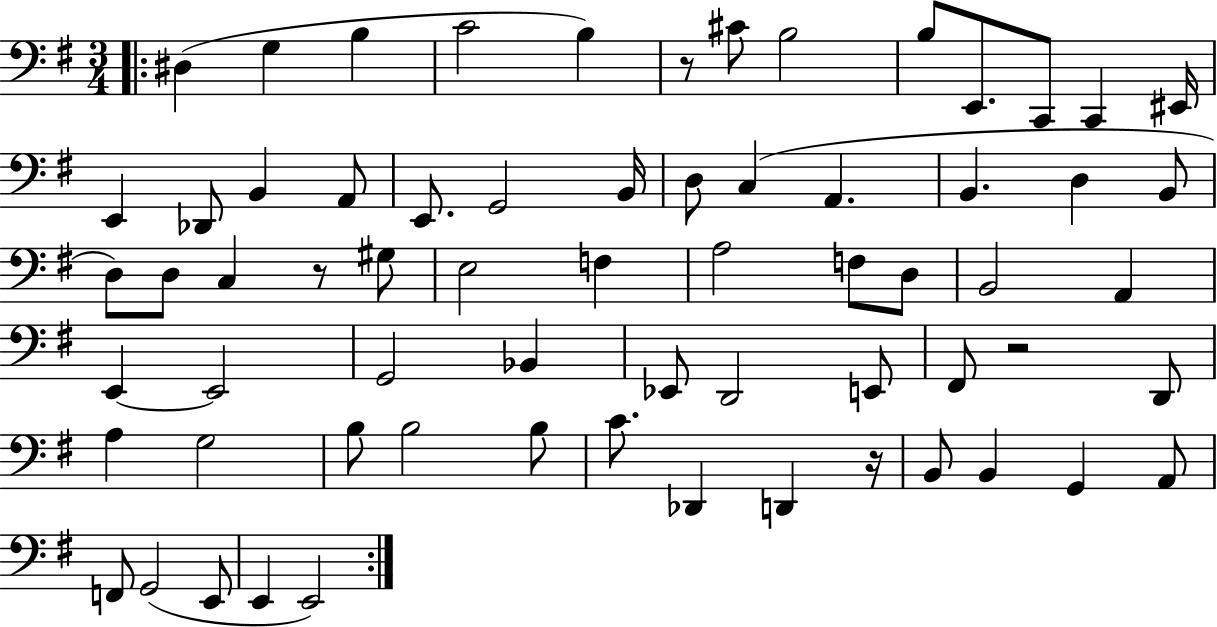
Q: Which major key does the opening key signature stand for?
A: G major